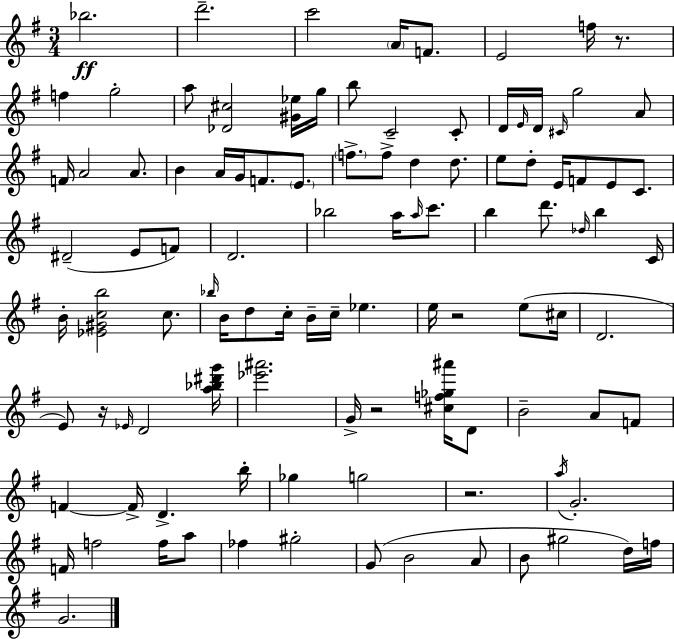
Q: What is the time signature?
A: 3/4